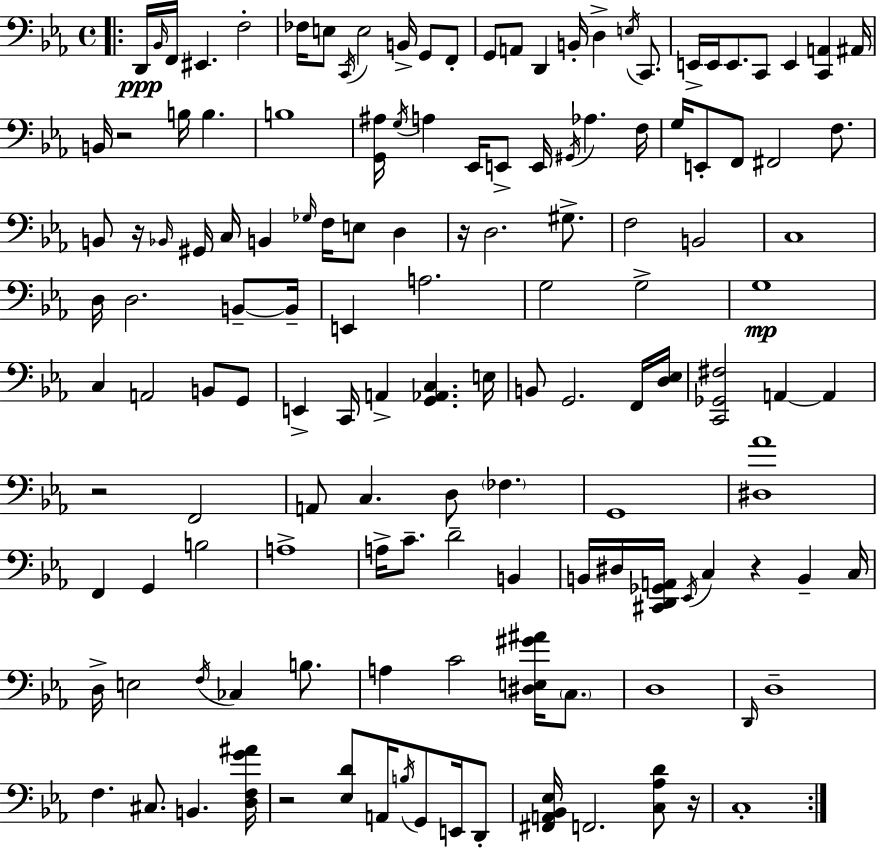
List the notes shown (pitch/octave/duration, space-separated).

D2/s {Bb2/s} F2/s E#2/q. F3/h Fb3/s E3/e {C2/s} E3/h B2/s G2/e F2/e G2/e A2/e D2/q B2/s D3/q {E3/s} C2/e. E2/s E2/s E2/e. C2/e E2/q [C2,A2]/q A#2/s B2/s R/h B3/s B3/q. B3/w [G2,A#3]/s {G3/s} A3/q Eb2/s E2/e E2/s {G#2/s} Ab3/q. F3/s G3/s E2/e F2/e F#2/h F3/e. B2/e R/s {Bb2/s} G#2/s C3/s B2/q {Gb3/s} F3/s E3/e D3/q R/s D3/h. G#3/e. F3/h B2/h C3/w D3/s D3/h. B2/e B2/s E2/q A3/h. G3/h G3/h G3/w C3/q A2/h B2/e G2/e E2/q C2/s A2/q [G2,Ab2,C3]/q. E3/s B2/e G2/h. F2/s [D3,Eb3]/s [C2,Gb2,F#3]/h A2/q A2/q R/h F2/h A2/e C3/q. D3/e Fb3/q. G2/w [D#3,Ab4]/w F2/q G2/q B3/h A3/w A3/s C4/e. D4/h B2/q B2/s D#3/s [C#2,D2,Gb2,A2]/s {Eb2/s} C3/q R/q B2/q C3/s D3/s E3/h {F3/s} Cb3/q B3/e. A3/q C4/h [D#3,E3,G#4,A#4]/s C3/e. D3/w {D2/s} D3/w F3/q. C#3/e. B2/q. [D3,F3,G4,A#4]/s R/h [Eb3,D4]/e A2/s {B3/s} G2/e E2/s D2/e [F#2,A2,Bb2,Eb3]/s F2/h. [C3,Ab3,D4]/e R/s C3/w